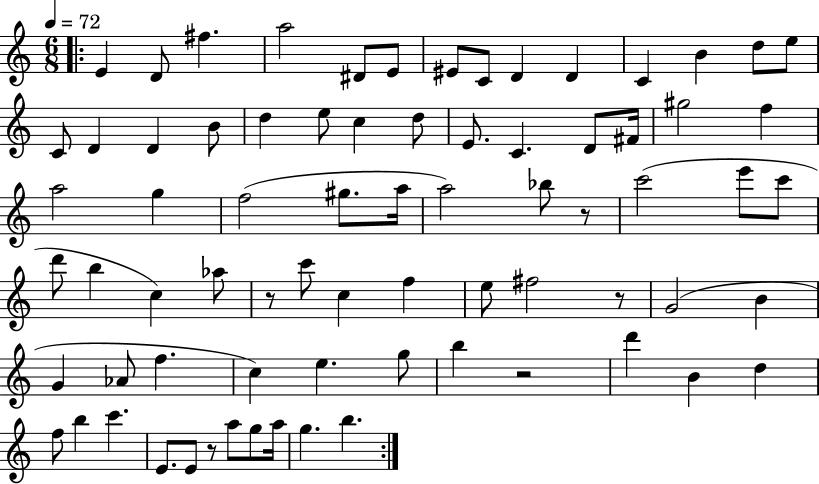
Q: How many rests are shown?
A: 5